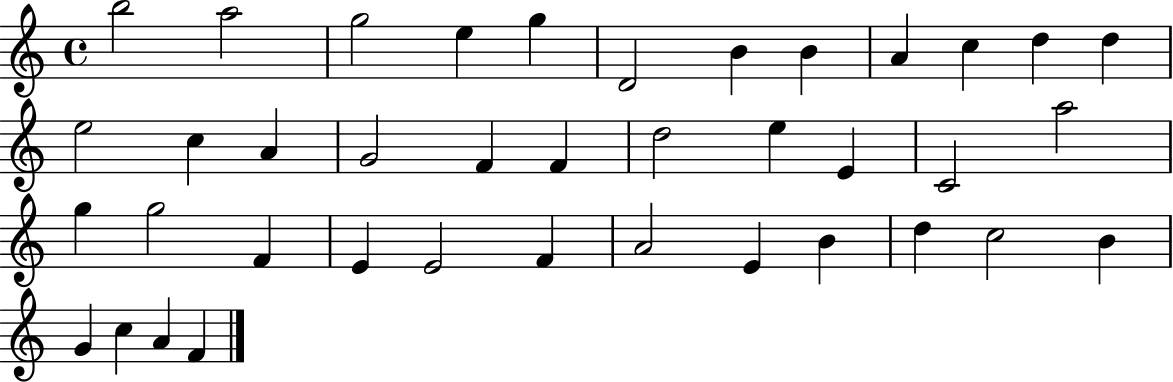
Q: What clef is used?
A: treble